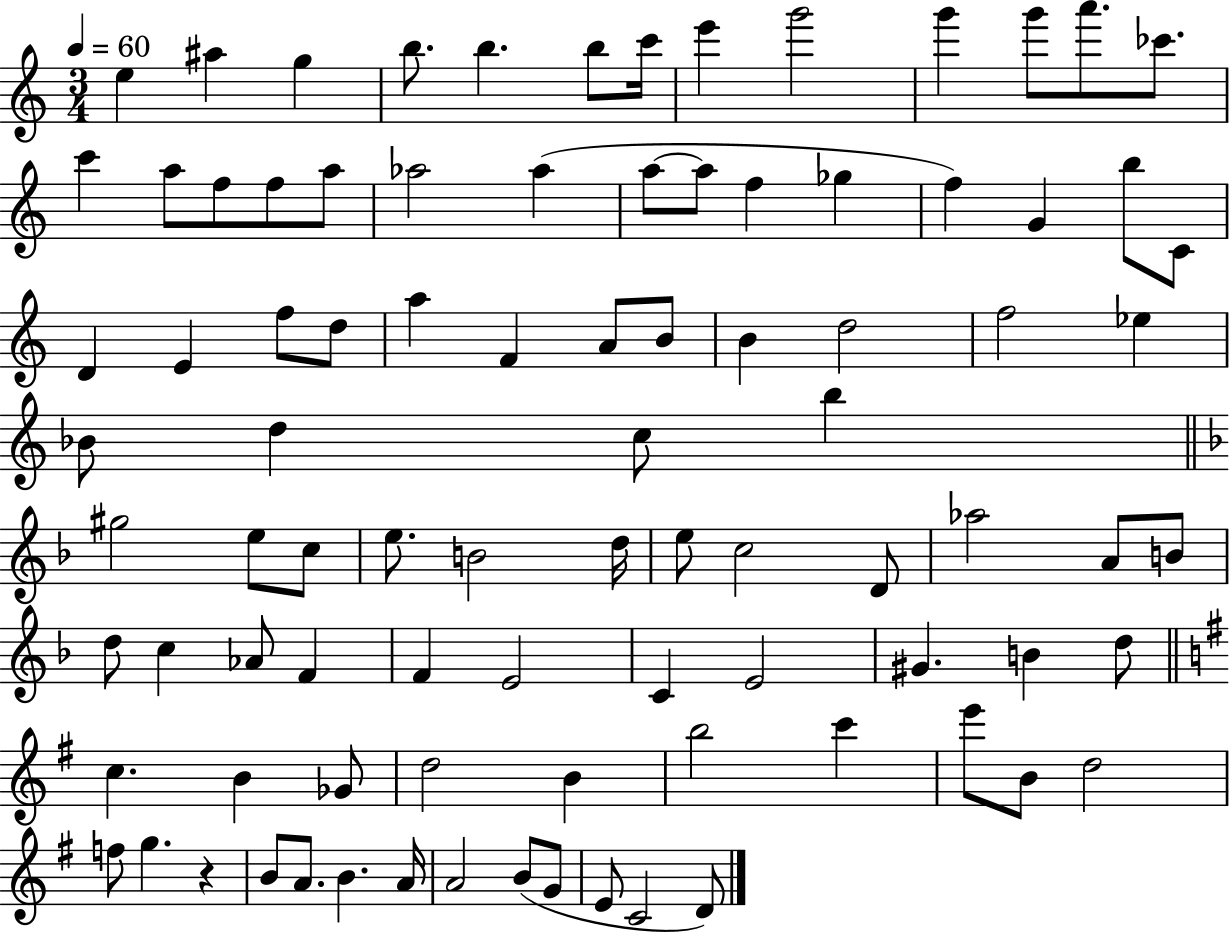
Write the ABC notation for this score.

X:1
T:
M:3/4
L:1/8
Q:1/4=60
K:C
e2 ^a2 g2 | b3/2 b3 b c'/2 | e'2 g'4 | g'2 g' a'3/2 _c'3/2 |
c'2 a f f a | _a4 (_a2 | a- a f2 _g2 | f2) G2 b C |
D2 E2 f d | a2 F2 A B | B2 d4 | f4 _e2 |
_B d2 c =b2 ||
K:F
^g4 e c | e3/2 =B4 d/2 | e c4 D | _a4 =A =B |
d c2 _A F2 | F2 E4 | C2 E4 | ^G3 =B2 d ||
K:G
c3 B2 _G | d4 B2 | b4 c'2 | e' B d4 |
=f g3 z2 | B A3/2 B3 A/2 | A4 (B G | E C4 D) |]